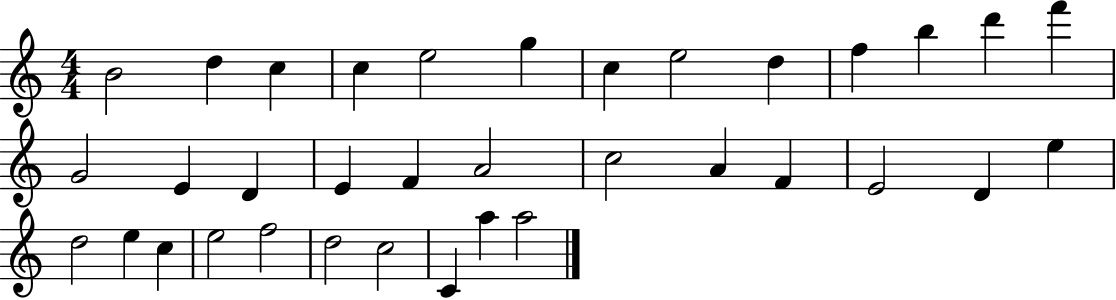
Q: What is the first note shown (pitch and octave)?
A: B4